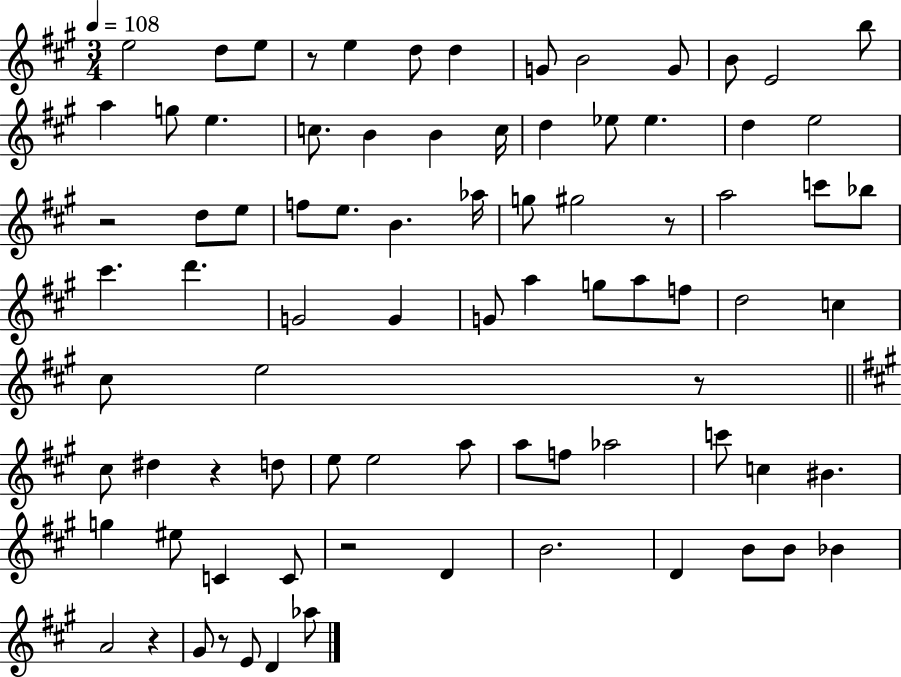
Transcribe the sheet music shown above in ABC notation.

X:1
T:
M:3/4
L:1/8
Q:1/4=108
K:A
e4 d e | z e2 d d2 | =G B4 =G | B E4 b |
a2 =g e3 | =c3/2 B2 B2 =c/2 | d2 _e _e3 | d2 e4 |
z4 d e | =f e3/2 B3 _a/2 | =g ^g4 z | a4 =c' _b |
c'3 d'3 | =G4 =G2 | =G a2 =g a =f | d4 =c2 |
c e4 z ||
K:A
c ^d2 z2 =d | e e4 a | a =f _a4 | =c' =c2 ^B3 |
=g2 ^e =C2 =C | z4 D2 | B6 | D2 B B _B2 |
A4 z2 | G z E D2 _a |]